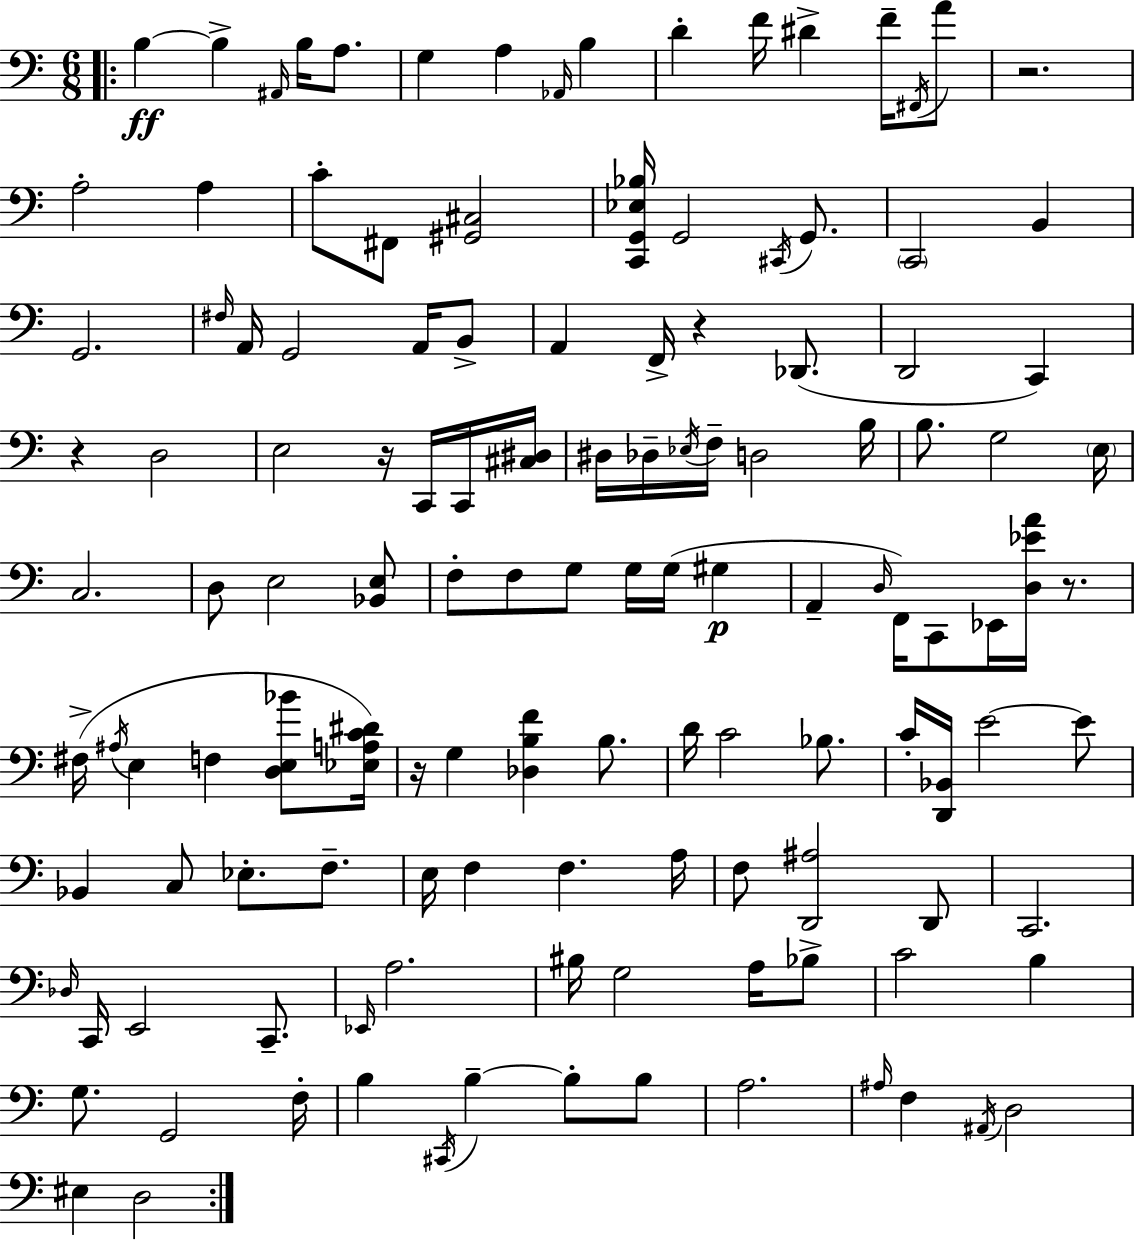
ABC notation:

X:1
T:
M:6/8
L:1/8
K:C clef=bass
|: !ff!B,2- !accent!B,2 {^A,,/2} B,/2 =A,3/2 | G,2 A,2 {_A,,/2} B,2 | .D2 F/2 !accent!^D2 !tenuto!F/2 {/^F,,/2} A | z6 |
.A,4 A,2 | .C ^F,, [^G,,^C,]4 | [C,,G,,_E,_B,]/2 G,,4 {/^C,,/2} G,,3/2 | C,,4 B,,2 |
G,,6 | {^F,/2} A,,/2 G,,4 A,,/2 !accent!B,, | A,,2 !accent!F,,/2 z2 (_D,,3/2 | D,,4 C,,2) |
z2 D,4 | E,4 z/2 C,,/2 C,,/2 [^C,^D,]/2 | ^D,/2 !tenuto!_D,/2 {/_E,/2} !tenuto!F,/2 =D,4 B,/2 | B,3/2 G,4 E,/2 |
C,6 | D, E,4 [_B,,E,] | .F, F, G, G,/2 (G,/2 !p!^G,2 | !tenuto!A,,2 {D,/2} F,,/2) C,, _E,,/2 [D,_EA]/2 z3/2 |
(!accent!^F,/2 {/^A,/2} E,2 =F,2 [D,E,_B] [_E,=A,C^D]/2) | z/2 G,2 [_D,B,F]2 B,3/2 | D/2 C4 _B,3/2 | .C/2 [D,,_B,,]/2 E4- E |
_B,,2 C, ._E,3/2 !tenuto!F,3/2 | E,/2 F,2 F,3 A,/2 | F, [D,,^A,]4 D,, | C,,6 |
{_D,/2} C,,/2 E,,4 !tenuto!C,,3/2 | {_E,,/2} A,6 | ^B,/2 G,4 A,/2 !accent!_B, | C4 B,2 |
G,3/2 G,,4 .F,/2 | B,2 {/^C,,/2} !tenuto!B,2- .B, B, | A,6 | {^A,/2} F,2 {/^A,,/2} D,4 |
^E,2 D,4 :|